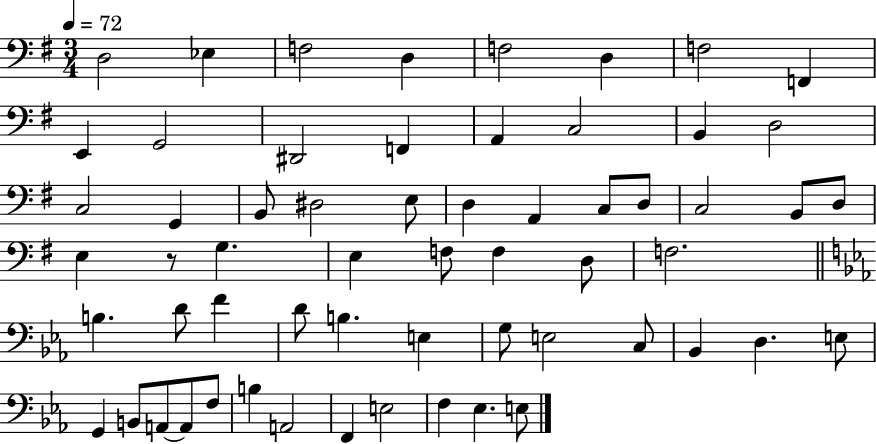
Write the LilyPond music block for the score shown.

{
  \clef bass
  \numericTimeSignature
  \time 3/4
  \key g \major
  \tempo 4 = 72
  d2 ees4 | f2 d4 | f2 d4 | f2 f,4 | \break e,4 g,2 | dis,2 f,4 | a,4 c2 | b,4 d2 | \break c2 g,4 | b,8 dis2 e8 | d4 a,4 c8 d8 | c2 b,8 d8 | \break e4 r8 g4. | e4 f8 f4 d8 | f2. | \bar "||" \break \key ees \major b4. d'8 f'4 | d'8 b4. e4 | g8 e2 c8 | bes,4 d4. e8 | \break g,4 b,8 a,8~ a,8 f8 | b4 a,2 | f,4 e2 | f4 ees4. e8 | \break \bar "|."
}